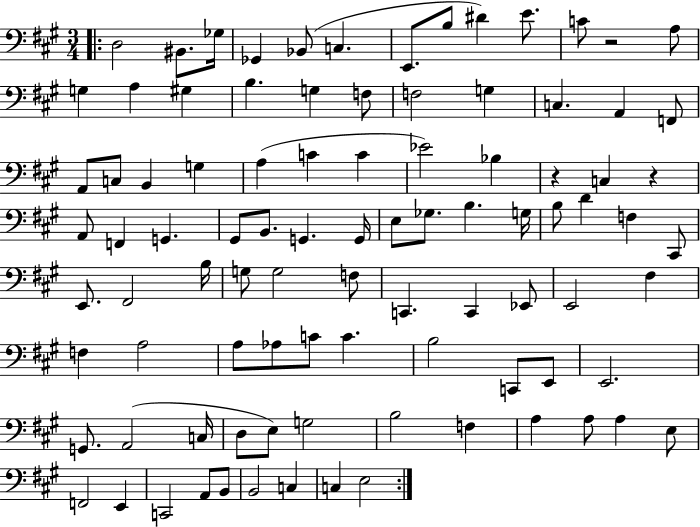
{
  \clef bass
  \numericTimeSignature
  \time 3/4
  \key a \major
  \repeat volta 2 { \bar ".|:" d2 bis,8. ges16 | ges,4 bes,8( c4. | e,8. b8 dis'4) e'8. | c'8 r2 a8 | \break g4 a4 gis4 | b4. g4 f8 | f2 g4 | c4. a,4 f,8 | \break a,8 c8 b,4 g4 | a4( c'4 c'4 | ees'2) bes4 | r4 c4 r4 | \break a,8 f,4 g,4. | gis,8 b,8. g,4. g,16 | e8 ges8. b4. g16 | b8 d'4 f4 cis,8 | \break e,8. fis,2 b16 | g8 g2 f8 | c,4. c,4 ees,8 | e,2 fis4 | \break f4 a2 | a8 aes8 c'8 c'4. | b2 c,8 e,8 | e,2. | \break g,8. a,2( c16 | d8 e8) g2 | b2 f4 | a4 a8 a4 e8 | \break f,2 e,4 | c,2 a,8 b,8 | b,2 c4 | c4 e2 | \break }
}